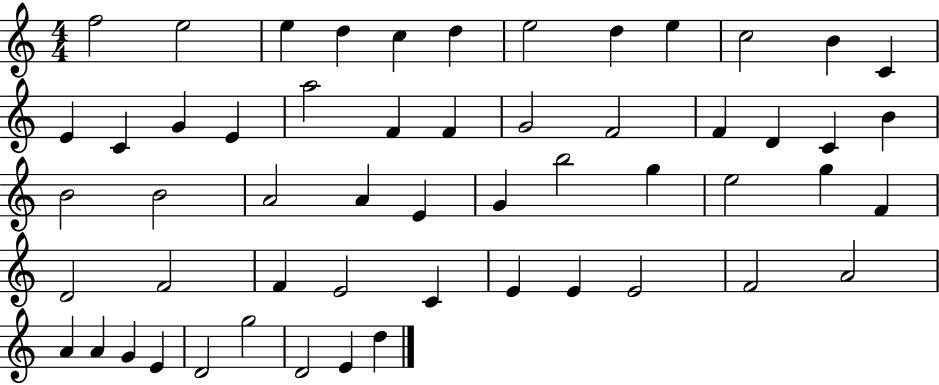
X:1
T:
M:4/4
L:1/8
K:C
f4 e4 | e2 d2 c2 d2 | e4 d2 e2 | c4 B2 C2 |
E2 C2 G2 E2 | a4 F2 F2 | G4 F4 | F2 D2 C2 B2 |
B4 B4 | A4 A2 E2 | G2 b4 g2 | e4 g2 F2 |
D4 F4 | F2 E4 C2 | E2 E2 E4 | F4 A4 |
A2 A2 G2 E2 | D4 g4 | D4 E2 d2 |]